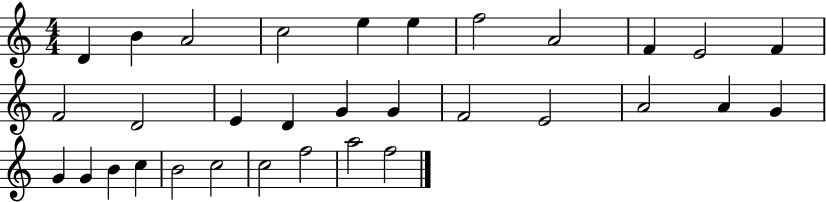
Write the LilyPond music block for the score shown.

{
  \clef treble
  \numericTimeSignature
  \time 4/4
  \key c \major
  d'4 b'4 a'2 | c''2 e''4 e''4 | f''2 a'2 | f'4 e'2 f'4 | \break f'2 d'2 | e'4 d'4 g'4 g'4 | f'2 e'2 | a'2 a'4 g'4 | \break g'4 g'4 b'4 c''4 | b'2 c''2 | c''2 f''2 | a''2 f''2 | \break \bar "|."
}